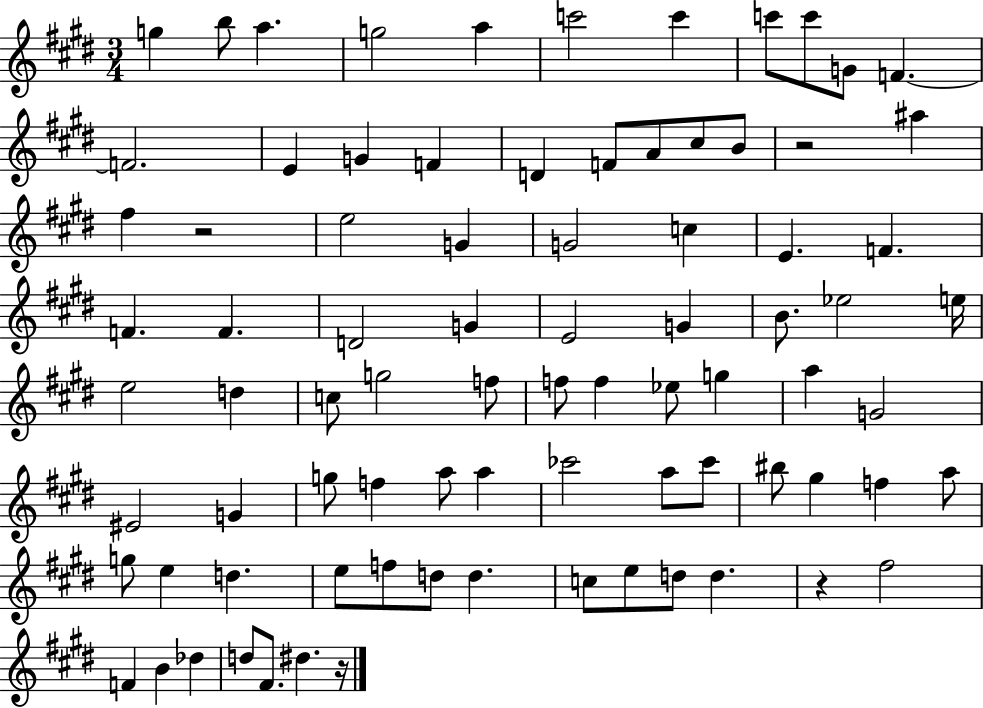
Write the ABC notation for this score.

X:1
T:
M:3/4
L:1/8
K:E
=g2 b a3 | =g4 a2 | =c'4 =c'2 | =c' =c' =G =F3- |
=F6 | E2 =G2 =F2 | =D2 =F A c B | z4 ^a2 |
f2 z4 | e4 =G2 | =G4 =c2 | E3 =F3 |
=F3 =F3 | =D4 =G2 | E4 =G2 | B3/2 _e4 =e/2 |
e4 =d2 | =c =g4 =f | =f =f2 _e =g2 | a2 =G4 |
^E4 =G2 | =g =f2 a a2 | _c'4 a _c' | ^b g2 =f2 a |
=g e2 =d3 | e =f =d =d3 | =c e =d =d3 | z2 f4 |
=F2 B2 _d2 | =d F3/2 ^d3 z/2 |]